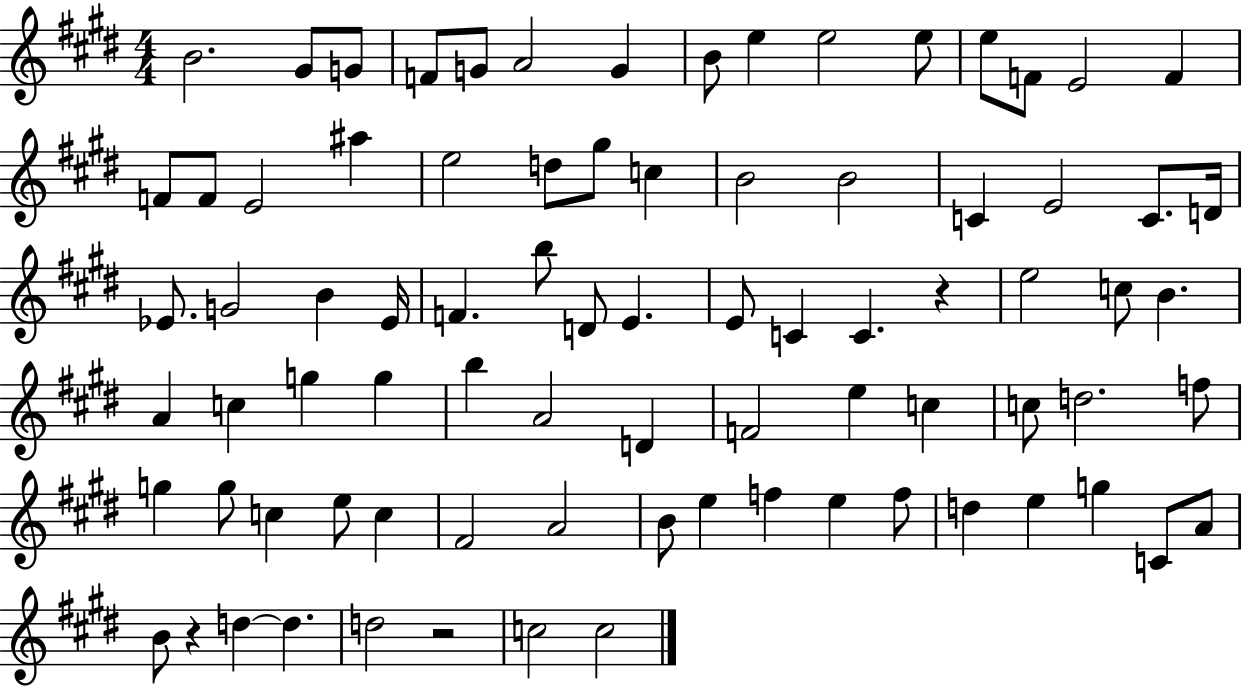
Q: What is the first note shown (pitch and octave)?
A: B4